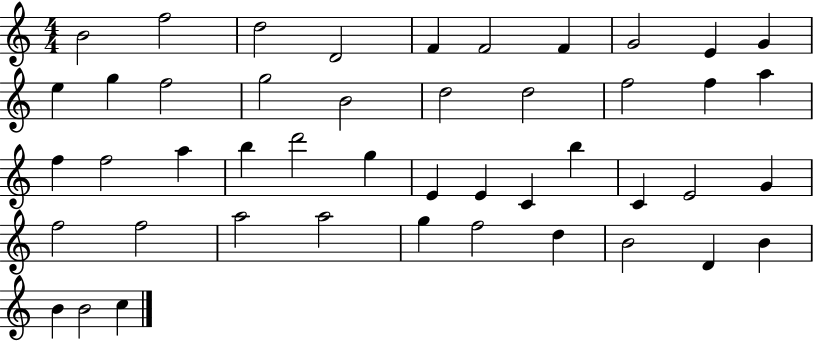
B4/h F5/h D5/h D4/h F4/q F4/h F4/q G4/h E4/q G4/q E5/q G5/q F5/h G5/h B4/h D5/h D5/h F5/h F5/q A5/q F5/q F5/h A5/q B5/q D6/h G5/q E4/q E4/q C4/q B5/q C4/q E4/h G4/q F5/h F5/h A5/h A5/h G5/q F5/h D5/q B4/h D4/q B4/q B4/q B4/h C5/q